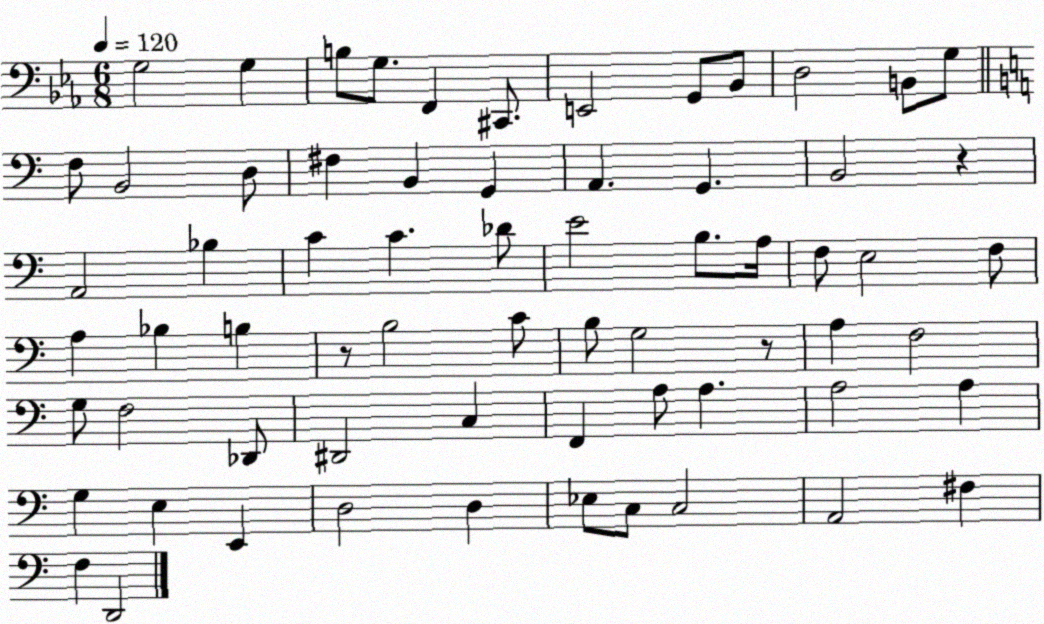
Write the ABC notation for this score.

X:1
T:
M:6/8
L:1/8
Q:1/4=120
K:Eb clef=bass
G,4 G,2 | =B, G,3/2 F,,2 ^C,,3/2 | =E,,4 G,, B,, | D,4 =B,, G, ||
K:C clef=bass
F, B,,4 D, | ^F,2 B,,2 G,,2 | A,,3 G,,3 | B,,4 z2 |
A,,4 _B,2 | C2 C3 _D | E4 B,3/2 A,/2 | F, E,4 F, |
A,2 _B,2 =B,2 | z B,4 C | B, G,4 z | A,2 F,4 |
G, F,4 _D,, | ^D,,4 C,2 | F,,2 A, A,3 | A,4 A,2 |
G,2 E,2 E,,2 | D,4 D,2 | _E, C, C,4 | A,,4 ^F,2 |
F,2 D,,4 |]